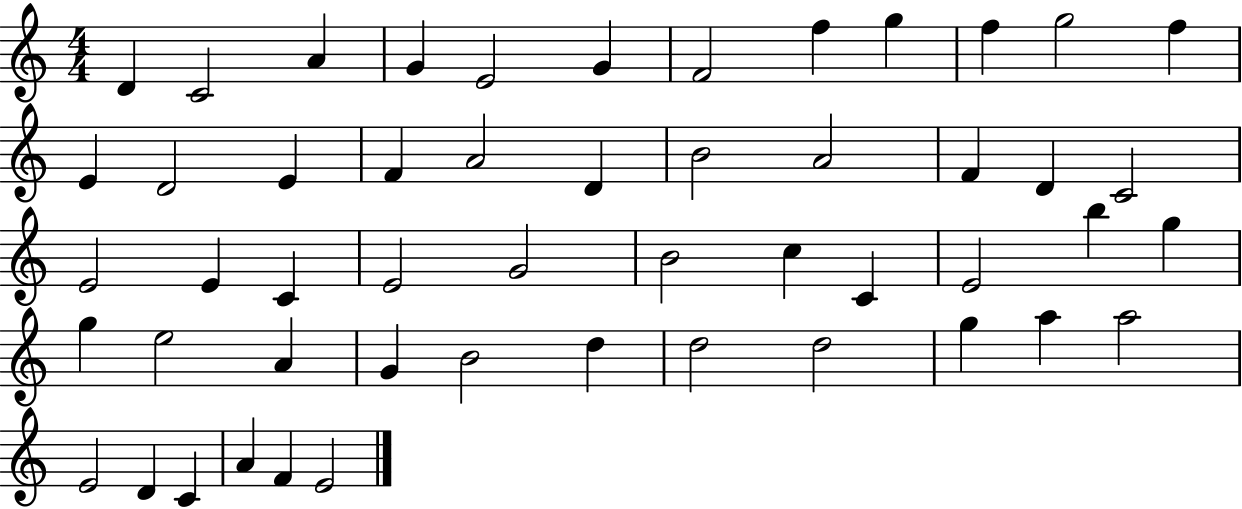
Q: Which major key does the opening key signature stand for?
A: C major